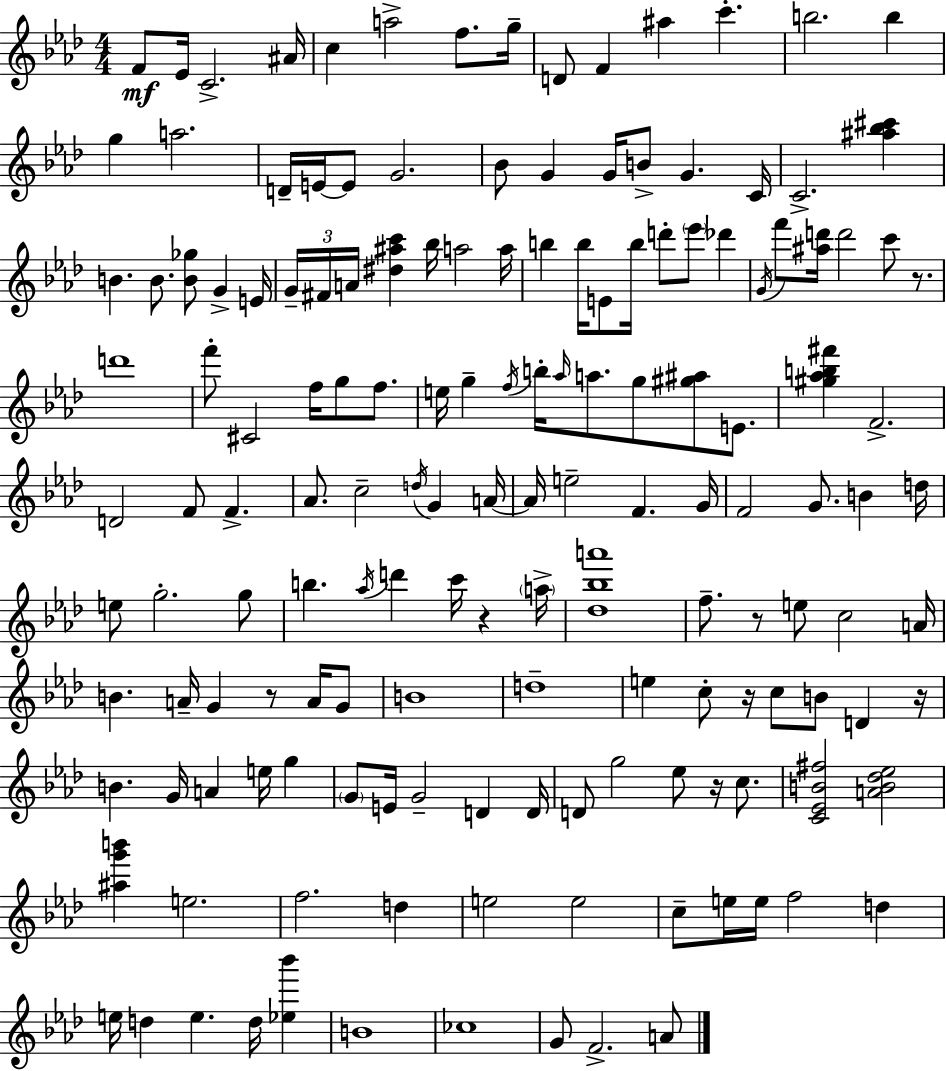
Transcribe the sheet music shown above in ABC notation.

X:1
T:
M:4/4
L:1/8
K:Fm
!mf!F E/2 !accent!C6 ^A/2 | c2 !accent!=a4 f3/2 !tenuto!g/2 | =D F2 ^a2 .c'3 | =b6 =b2 |
g2 =a6 | !tenuto!=D/2 =E/2- =E G6 | B G2 G/2 !accent!=B G3 C/2 | !accent!C6 [^ab^c']2 |
=B3 =B3/2 [=B_g] !accent!=G2 =E/2 | (3!tenuto!G/2 ^F/2 =A/2 [^d^ac']2 b/2 =a4 =a/2 | =b2 =b/2 =E =b/2 .=d' _e' _d'2 | {/G/2} f' [^a=d']/2 =d'4 c' z3/2 |
=d'8 | .f' ^C4 f/2 g f3/2 | =e/2 !tenuto!g2 {/f/2} .=b/2 {a/2} =a3/2 g [^g^a] =E3/2 | [^ga=b^f']2 !accent!=F6 |
=D4 F !accent!F3 | A3/2 !tenuto!c4 {/=d/2} G2 =A/2- | =A/2 !tenuto!=e4 F3 G/2 | F4 G3/2 =B2 =d/2 |
=e .g6 g | =b3 {/a/2} =d'2 c'/2 z2 !accent!=a/2 | [db=a']8 | !tenuto!f3/2 z =e c4 =A/2 |
=B3 !tenuto!=A/2 G2 z =A/2 G | =B8 | !tenuto!=d8 | =e2 .c z/2 c =B =D2 z/2 |
=B3 G/2 =A2 =e/2 g2 | G =E/2 !tenuto!G4 =D2 =D/2 | =D g4 e z/2 c3/2 | [CE=B^f]4 [=A=Bde]4 |
[^ag'=b']2 =e6 | f6 =d2 | =e4 =e4 | !tenuto!c =e/2 =e/2 f4 =d2 |
=e/2 =d2 =e3 =d/2 [_eb']2 | =B8 | _c8 | G !accent!F6 =A |]